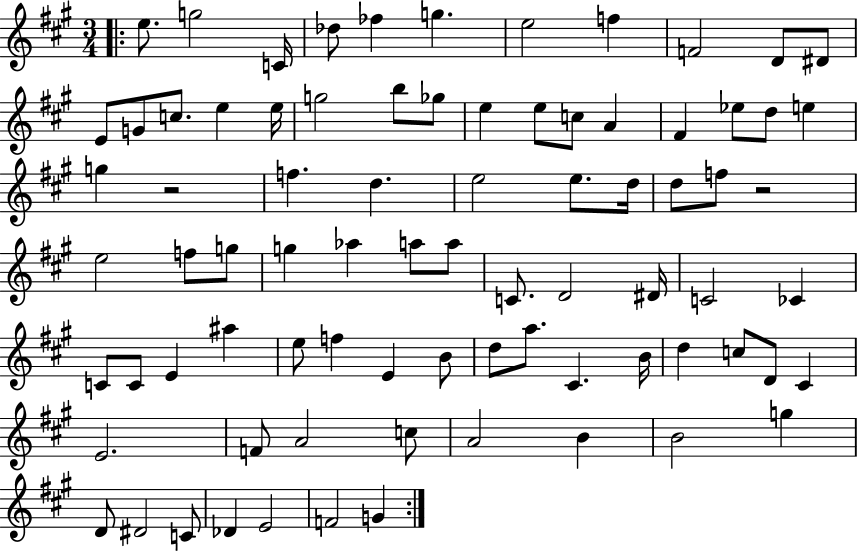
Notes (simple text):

E5/e. G5/h C4/s Db5/e Fb5/q G5/q. E5/h F5/q F4/h D4/e D#4/e E4/e G4/e C5/e. E5/q E5/s G5/h B5/e Gb5/e E5/q E5/e C5/e A4/q F#4/q Eb5/e D5/e E5/q G5/q R/h F5/q. D5/q. E5/h E5/e. D5/s D5/e F5/e R/h E5/h F5/e G5/e G5/q Ab5/q A5/e A5/e C4/e. D4/h D#4/s C4/h Cb4/q C4/e C4/e E4/q A#5/q E5/e F5/q E4/q B4/e D5/e A5/e. C#4/q. B4/s D5/q C5/e D4/e C#4/q E4/h. F4/e A4/h C5/e A4/h B4/q B4/h G5/q D4/e D#4/h C4/e Db4/q E4/h F4/h G4/q